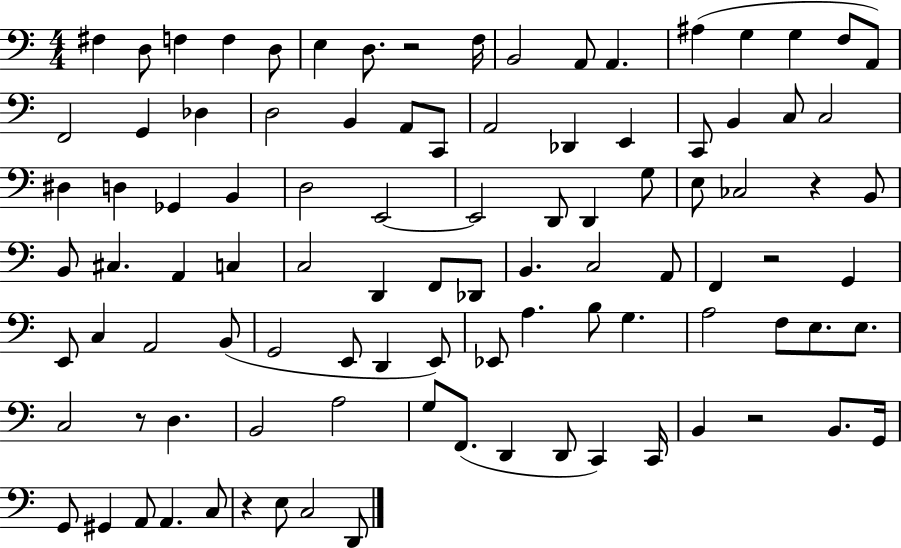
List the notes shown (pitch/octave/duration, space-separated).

F#3/q D3/e F3/q F3/q D3/e E3/q D3/e. R/h F3/s B2/h A2/e A2/q. A#3/q G3/q G3/q F3/e A2/e F2/h G2/q Db3/q D3/h B2/q A2/e C2/e A2/h Db2/q E2/q C2/e B2/q C3/e C3/h D#3/q D3/q Gb2/q B2/q D3/h E2/h E2/h D2/e D2/q G3/e E3/e Cb3/h R/q B2/e B2/e C#3/q. A2/q C3/q C3/h D2/q F2/e Db2/e B2/q. C3/h A2/e F2/q R/h G2/q E2/e C3/q A2/h B2/e G2/h E2/e D2/q E2/e Eb2/e A3/q. B3/e G3/q. A3/h F3/e E3/e. E3/e. C3/h R/e D3/q. B2/h A3/h G3/e F2/e. D2/q D2/e C2/q C2/s B2/q R/h B2/e. G2/s G2/e G#2/q A2/e A2/q. C3/e R/q E3/e C3/h D2/e